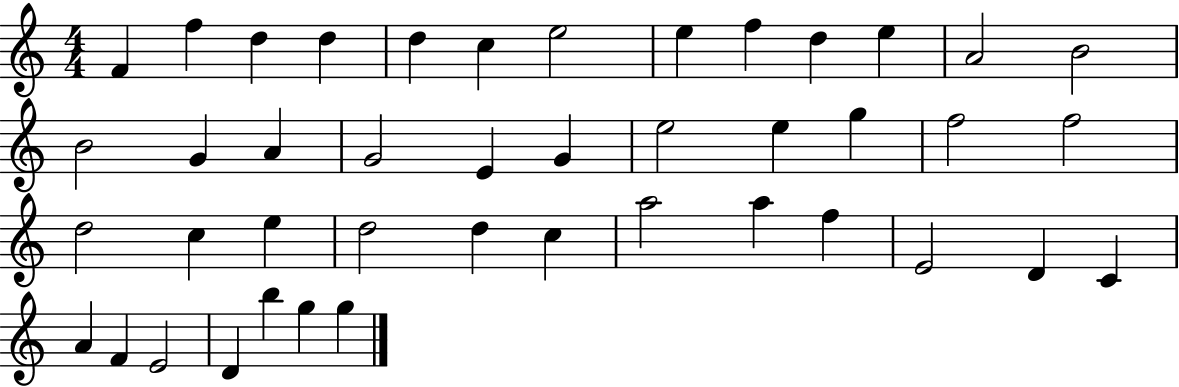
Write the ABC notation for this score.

X:1
T:
M:4/4
L:1/8
K:C
F2 f2 d2 d2 | d2 c2 e4 | e2 f2 d2 e2 | A4 B4 |
B4 G2 A2 | G4 E2 G2 | e4 e2 g2 | f4 f4 |
d4 c2 e2 | d4 d2 c2 | a4 a2 f2 | E4 D2 C2 |
A2 F2 E4 | D2 b2 g2 g2 |]